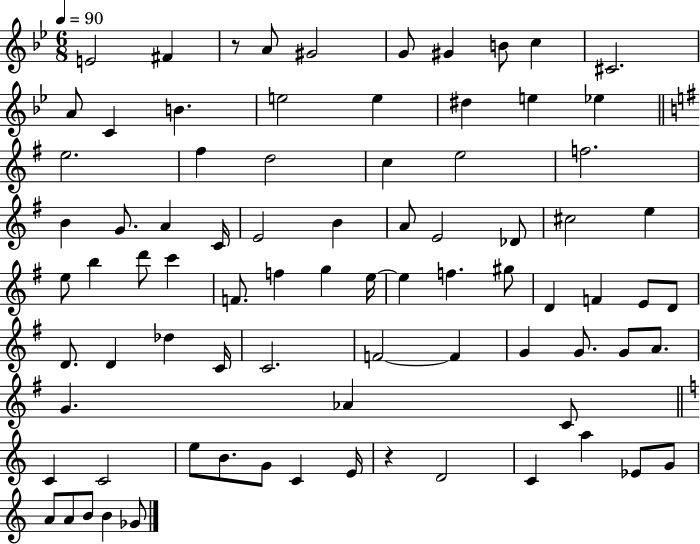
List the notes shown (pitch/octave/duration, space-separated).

E4/h F#4/q R/e A4/e G#4/h G4/e G#4/q B4/e C5/q C#4/h. A4/e C4/q B4/q. E5/h E5/q D#5/q E5/q Eb5/q E5/h. F#5/q D5/h C5/q E5/h F5/h. B4/q G4/e. A4/q C4/s E4/h B4/q A4/e E4/h Db4/e C#5/h E5/q E5/e B5/q D6/e C6/q F4/e. F5/q G5/q E5/s E5/q F5/q. G#5/e D4/q F4/q E4/e D4/e D4/e. D4/q Db5/q C4/s C4/h. F4/h F4/q G4/q G4/e. G4/e A4/e. G4/q. Ab4/q C4/e C4/q C4/h E5/e B4/e. G4/e C4/q E4/s R/q D4/h C4/q A5/q Eb4/e G4/e A4/e A4/e B4/e B4/q Gb4/e